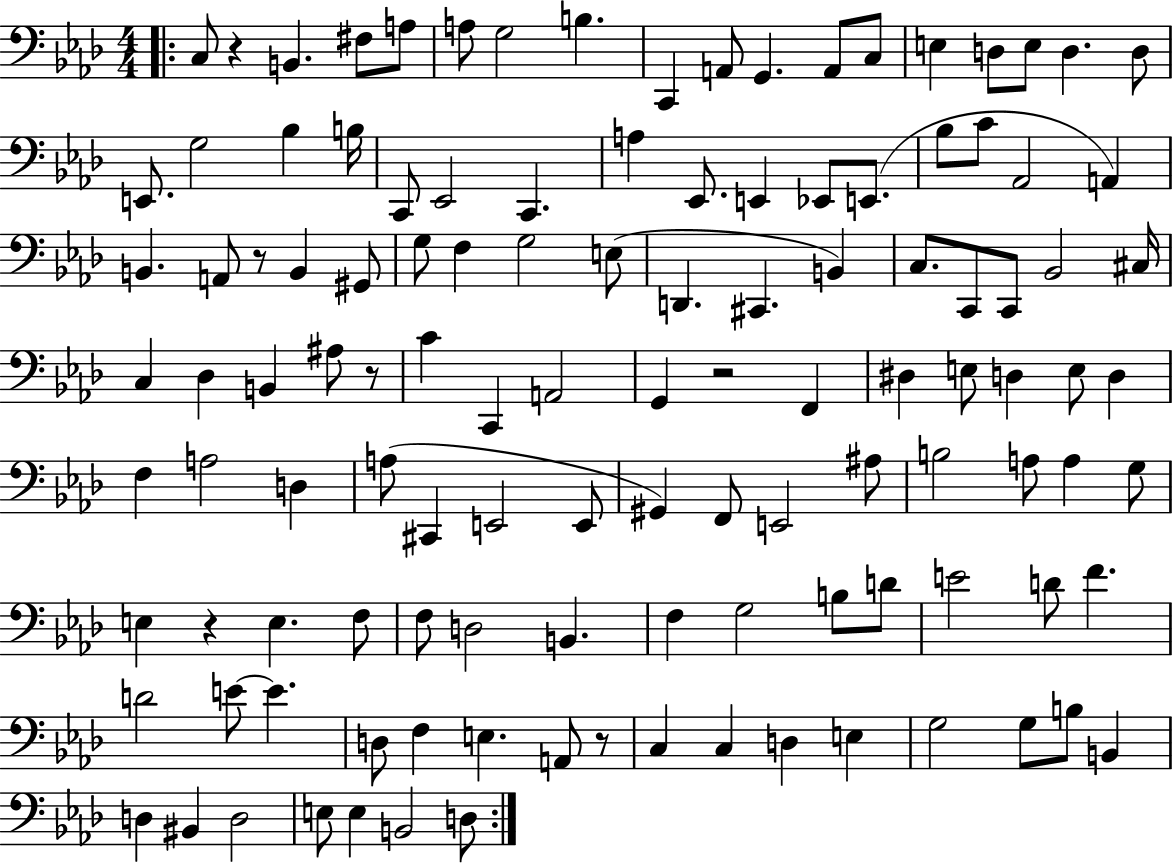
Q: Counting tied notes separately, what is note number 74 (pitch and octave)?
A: A#3